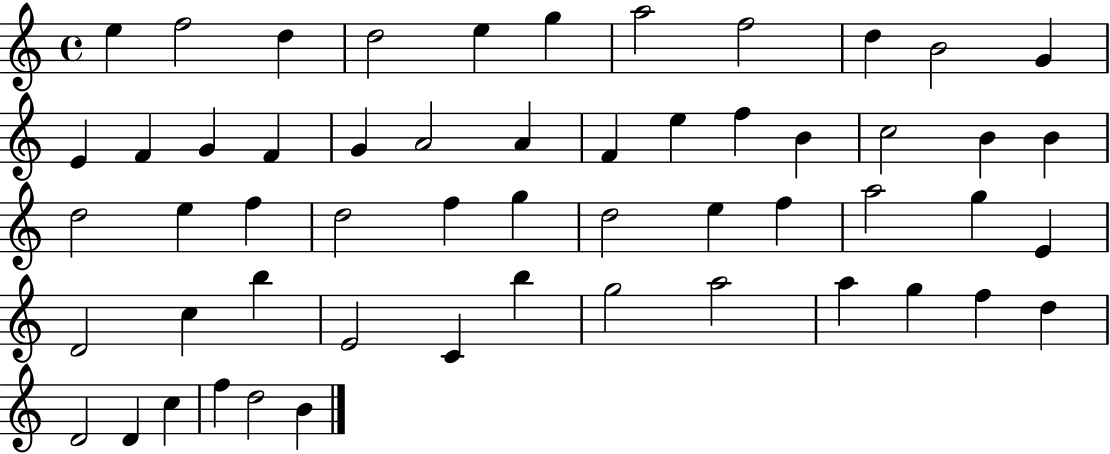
X:1
T:
M:C
L:1/8
K:C
e2 f4 d2 | d4 e2 g2 | a4 f4 | d2 B4 G2 |
E2 F2 G2 F2 | G2 A4 A2 | F2 e2 f2 B2 | c4 B2 B2 |
d4 e2 f2 | d4 f2 g2 | d4 e2 f2 | a4 g2 E2 |
D4 c2 b2 | E4 C2 b2 | g4 a4 | a2 g2 f2 d2 |
D4 D2 c2 | f2 d4 B2 |]